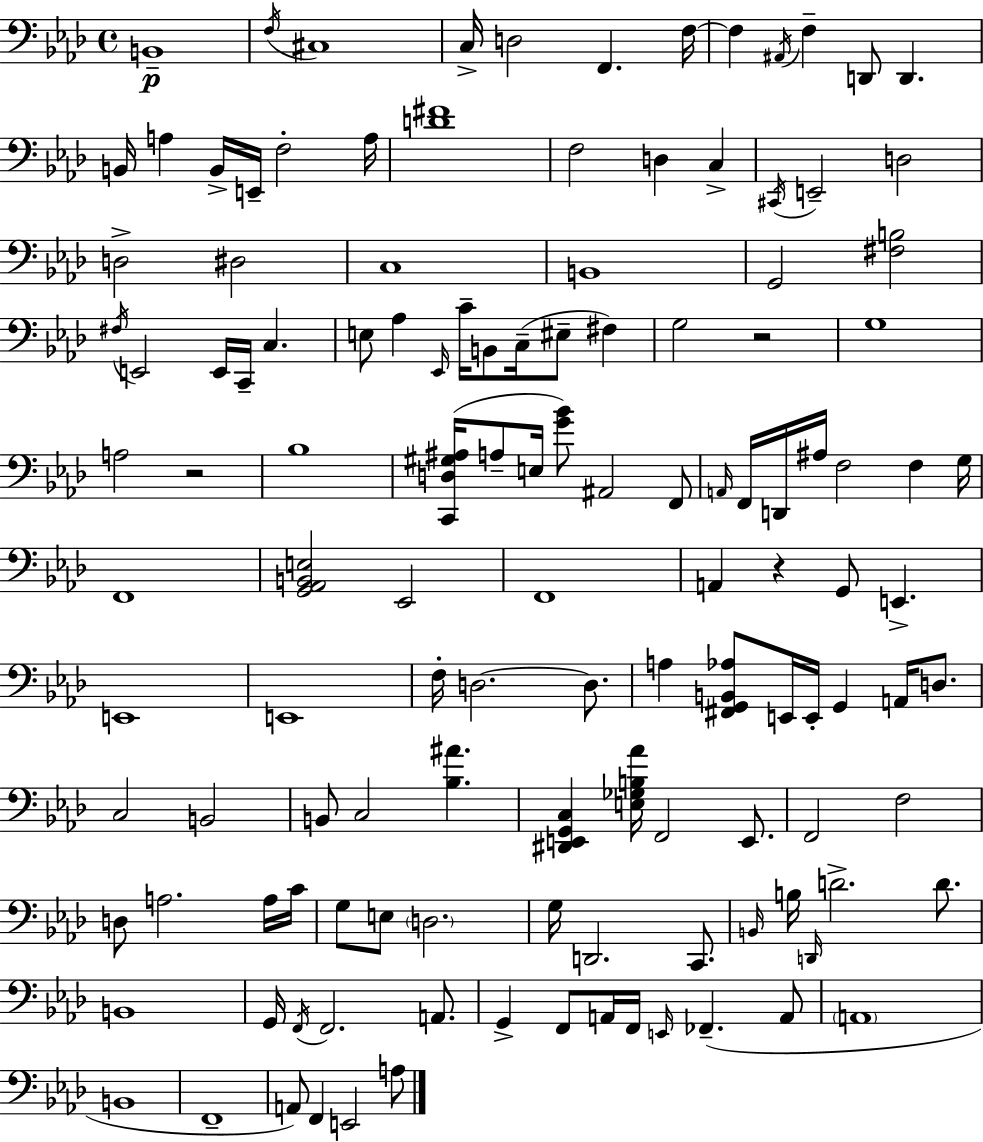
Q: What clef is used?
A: bass